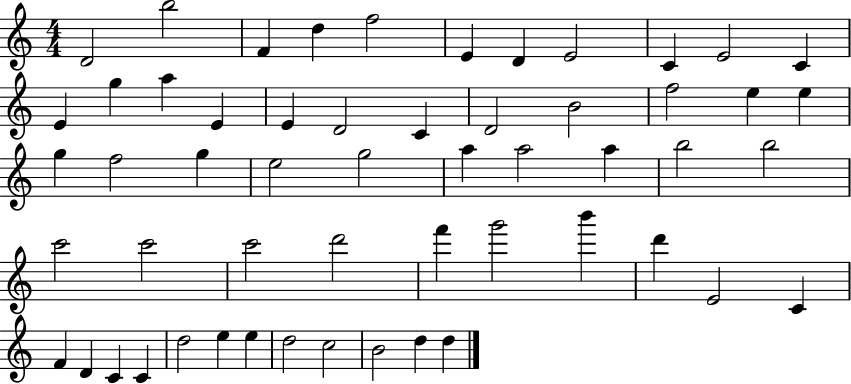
D4/h B5/h F4/q D5/q F5/h E4/q D4/q E4/h C4/q E4/h C4/q E4/q G5/q A5/q E4/q E4/q D4/h C4/q D4/h B4/h F5/h E5/q E5/q G5/q F5/h G5/q E5/h G5/h A5/q A5/h A5/q B5/h B5/h C6/h C6/h C6/h D6/h F6/q G6/h B6/q D6/q E4/h C4/q F4/q D4/q C4/q C4/q D5/h E5/q E5/q D5/h C5/h B4/h D5/q D5/q